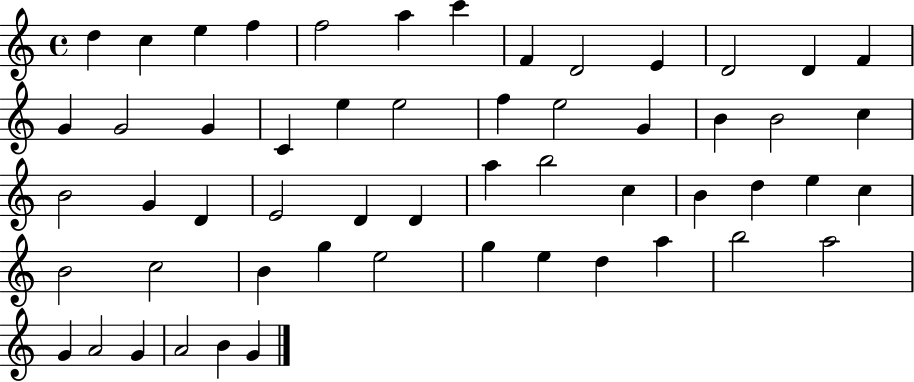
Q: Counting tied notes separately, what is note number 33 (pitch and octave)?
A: B5